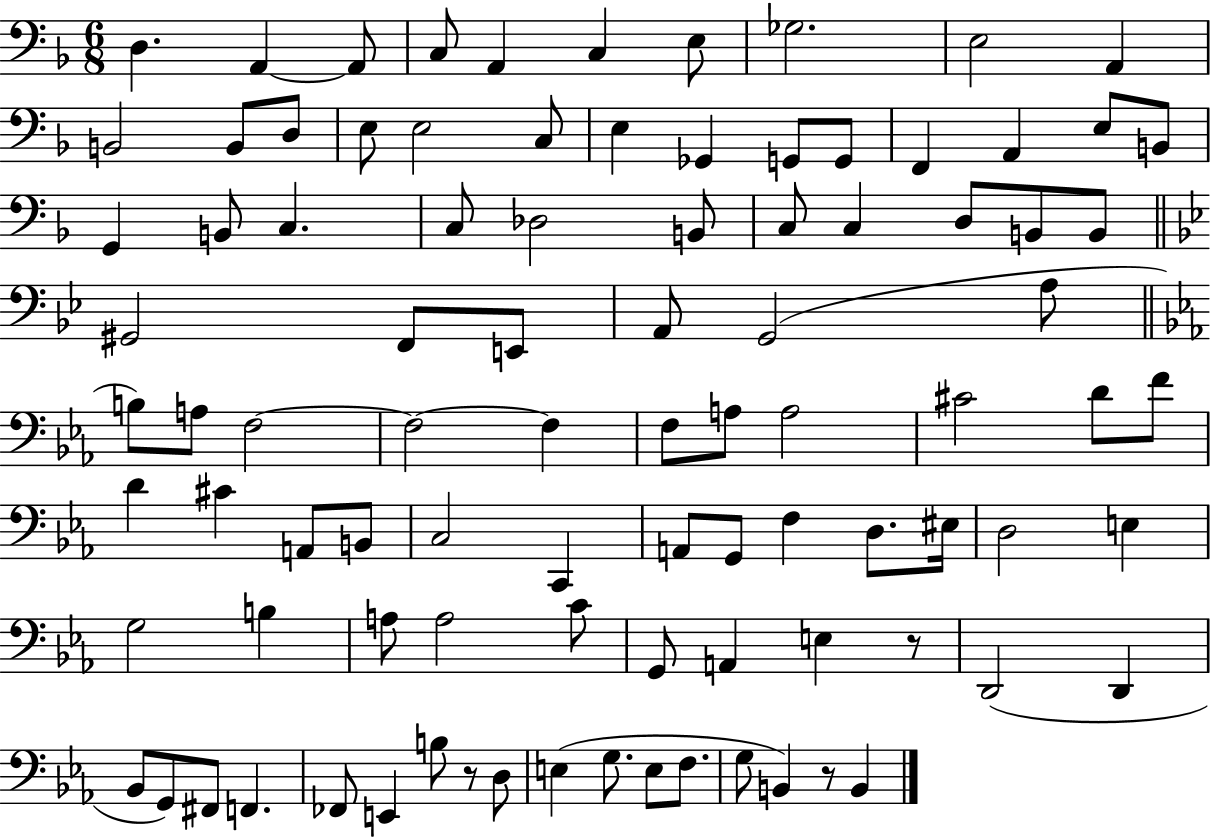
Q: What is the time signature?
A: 6/8